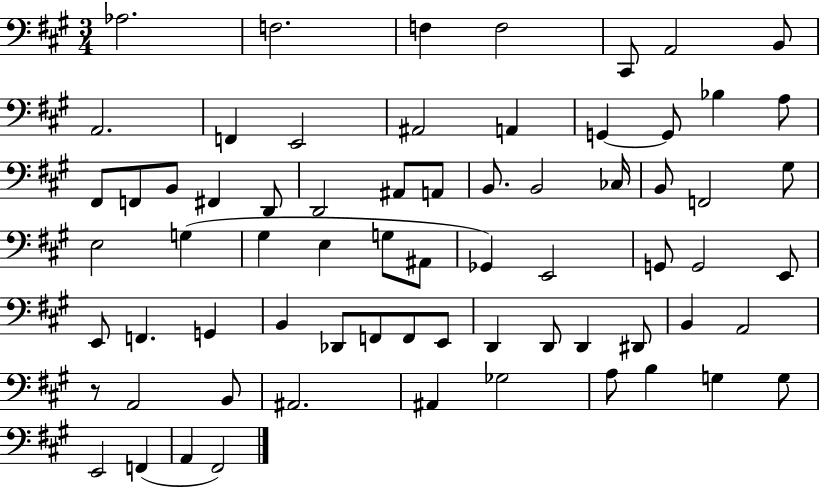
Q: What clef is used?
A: bass